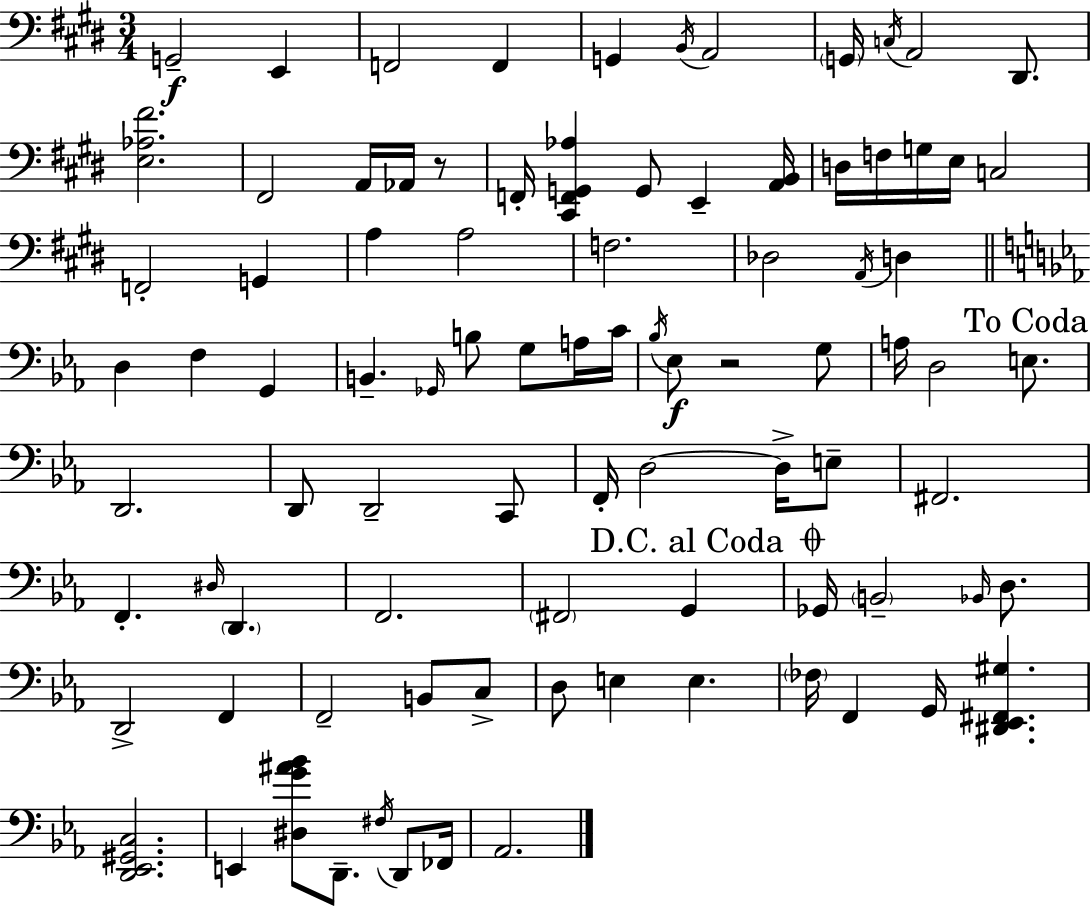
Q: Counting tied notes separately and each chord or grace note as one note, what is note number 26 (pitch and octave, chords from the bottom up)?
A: F2